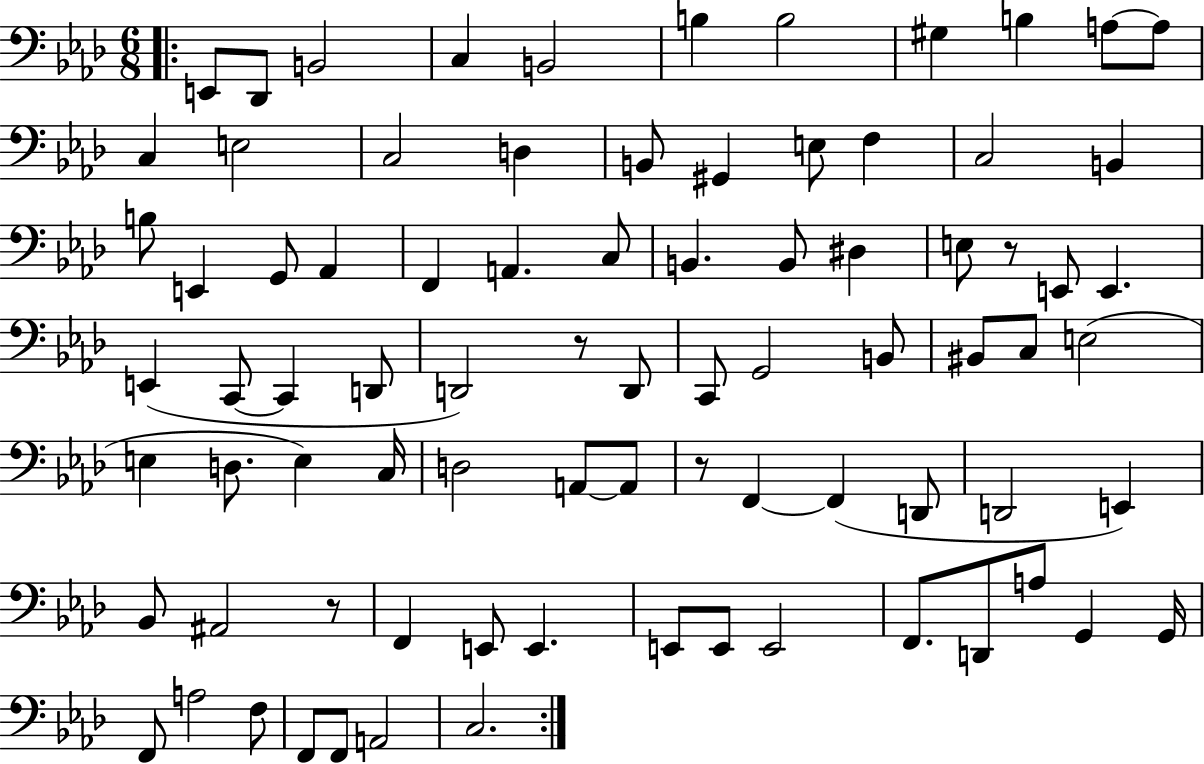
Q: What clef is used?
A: bass